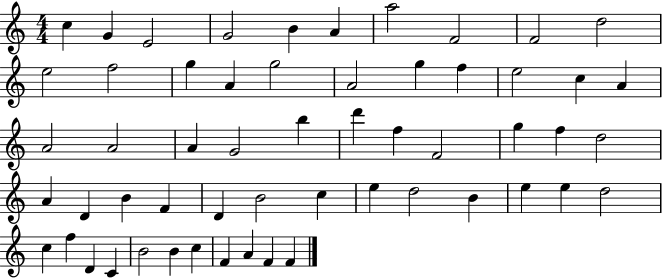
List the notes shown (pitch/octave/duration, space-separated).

C5/q G4/q E4/h G4/h B4/q A4/q A5/h F4/h F4/h D5/h E5/h F5/h G5/q A4/q G5/h A4/h G5/q F5/q E5/h C5/q A4/q A4/h A4/h A4/q G4/h B5/q D6/q F5/q F4/h G5/q F5/q D5/h A4/q D4/q B4/q F4/q D4/q B4/h C5/q E5/q D5/h B4/q E5/q E5/q D5/h C5/q F5/q D4/q C4/q B4/h B4/q C5/q F4/q A4/q F4/q F4/q